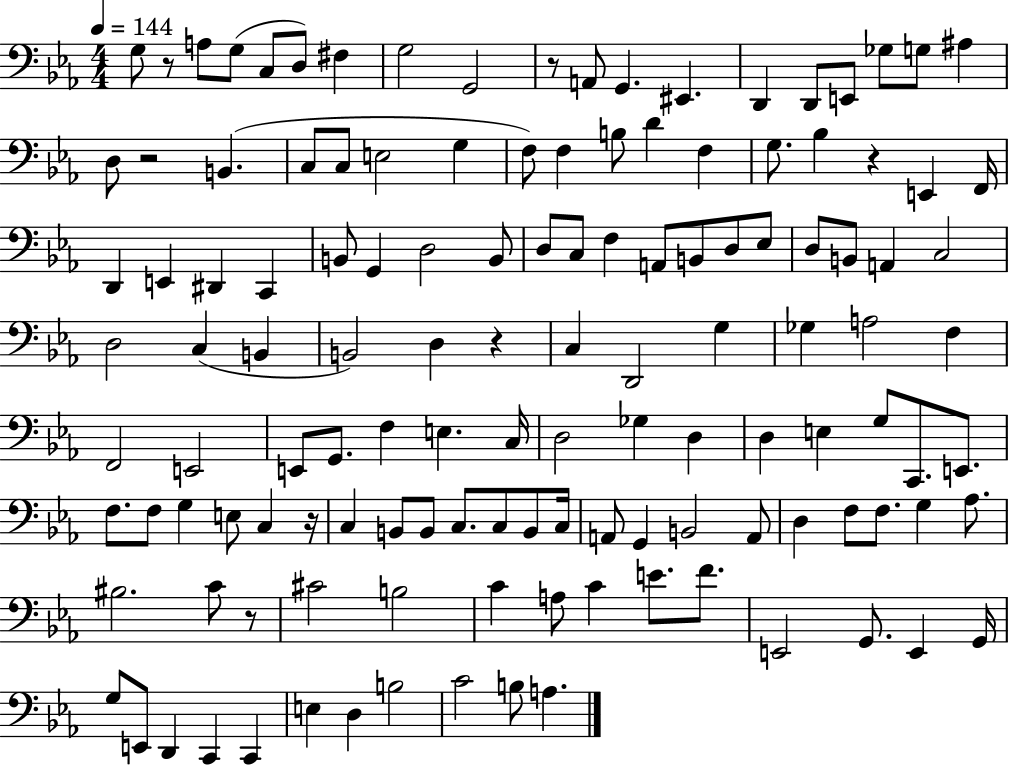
{
  \clef bass
  \numericTimeSignature
  \time 4/4
  \key ees \major
  \tempo 4 = 144
  g8 r8 a8 g8( c8 d8) fis4 | g2 g,2 | r8 a,8 g,4. eis,4. | d,4 d,8 e,8 ges8 g8 ais4 | \break d8 r2 b,4.( | c8 c8 e2 g4 | f8) f4 b8 d'4 f4 | g8. bes4 r4 e,4 f,16 | \break d,4 e,4 dis,4 c,4 | b,8 g,4 d2 b,8 | d8 c8 f4 a,8 b,8 d8 ees8 | d8 b,8 a,4 c2 | \break d2 c4( b,4 | b,2) d4 r4 | c4 d,2 g4 | ges4 a2 f4 | \break f,2 e,2 | e,8 g,8. f4 e4. c16 | d2 ges4 d4 | d4 e4 g8 c,8. e,8. | \break f8. f8 g4 e8 c4 r16 | c4 b,8 b,8 c8. c8 b,8 c16 | a,8 g,4 b,2 a,8 | d4 f8 f8. g4 aes8. | \break bis2. c'8 r8 | cis'2 b2 | c'4 a8 c'4 e'8. f'8. | e,2 g,8. e,4 g,16 | \break g8 e,8 d,4 c,4 c,4 | e4 d4 b2 | c'2 b8 a4. | \bar "|."
}